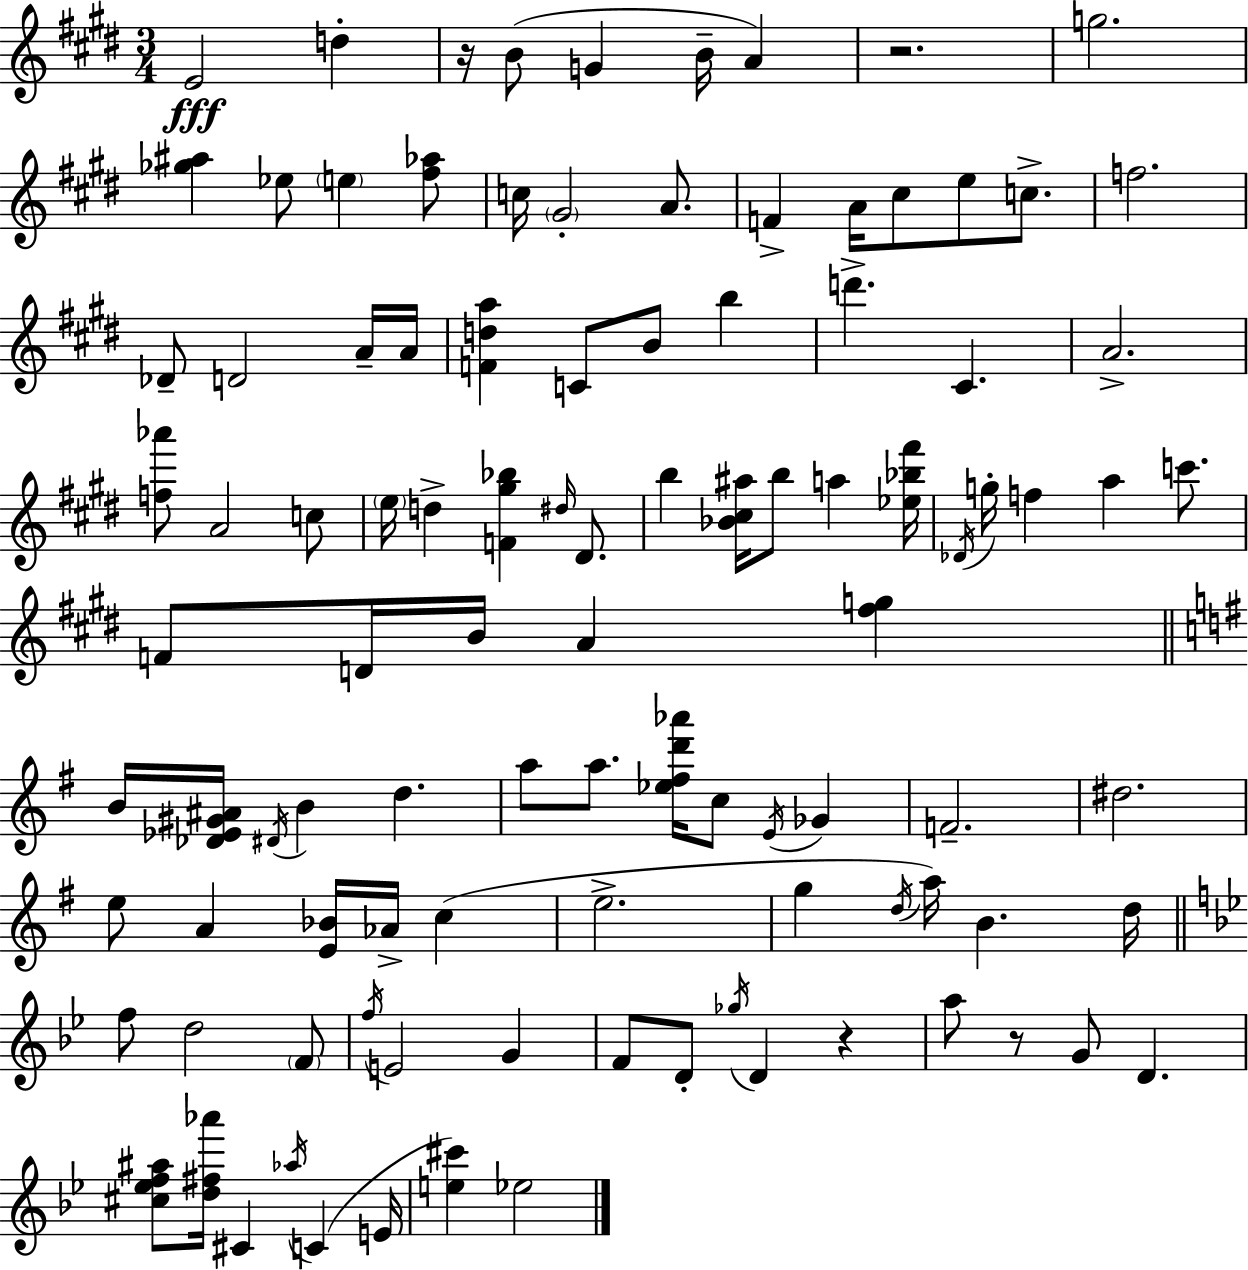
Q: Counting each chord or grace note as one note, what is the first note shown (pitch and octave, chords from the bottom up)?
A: E4